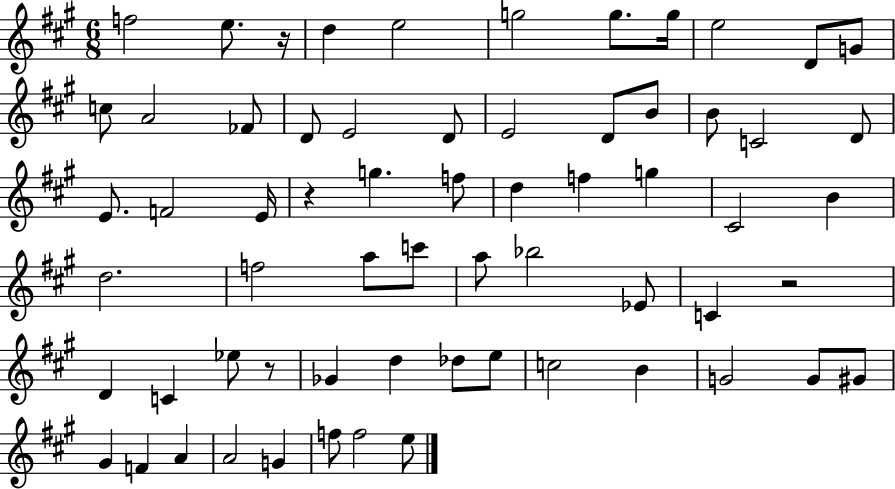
{
  \clef treble
  \numericTimeSignature
  \time 6/8
  \key a \major
  f''2 e''8. r16 | d''4 e''2 | g''2 g''8. g''16 | e''2 d'8 g'8 | \break c''8 a'2 fes'8 | d'8 e'2 d'8 | e'2 d'8 b'8 | b'8 c'2 d'8 | \break e'8. f'2 e'16 | r4 g''4. f''8 | d''4 f''4 g''4 | cis'2 b'4 | \break d''2. | f''2 a''8 c'''8 | a''8 bes''2 ees'8 | c'4 r2 | \break d'4 c'4 ees''8 r8 | ges'4 d''4 des''8 e''8 | c''2 b'4 | g'2 g'8 gis'8 | \break gis'4 f'4 a'4 | a'2 g'4 | f''8 f''2 e''8 | \bar "|."
}